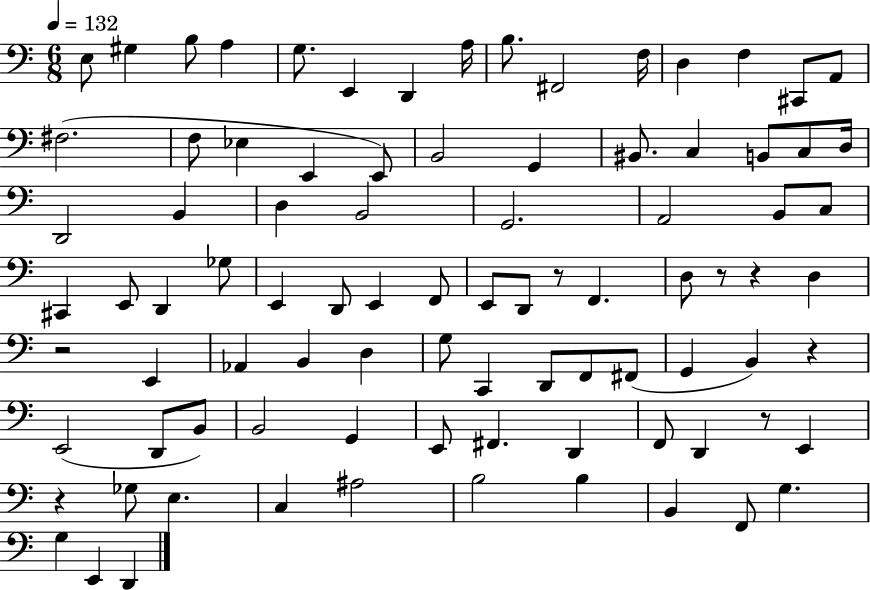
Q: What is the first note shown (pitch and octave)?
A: E3